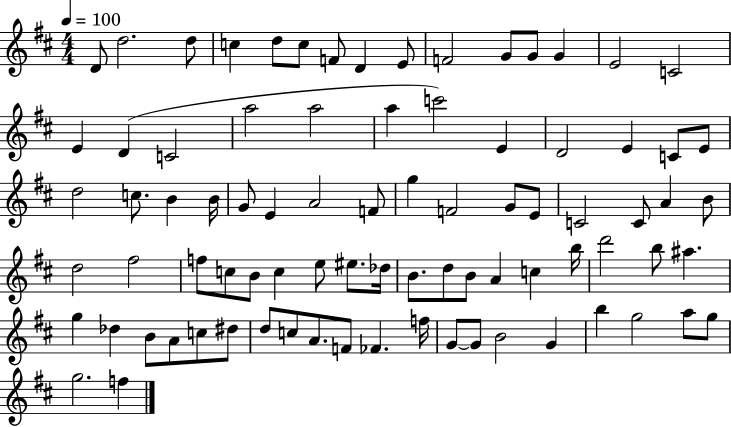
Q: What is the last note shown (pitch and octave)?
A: F5